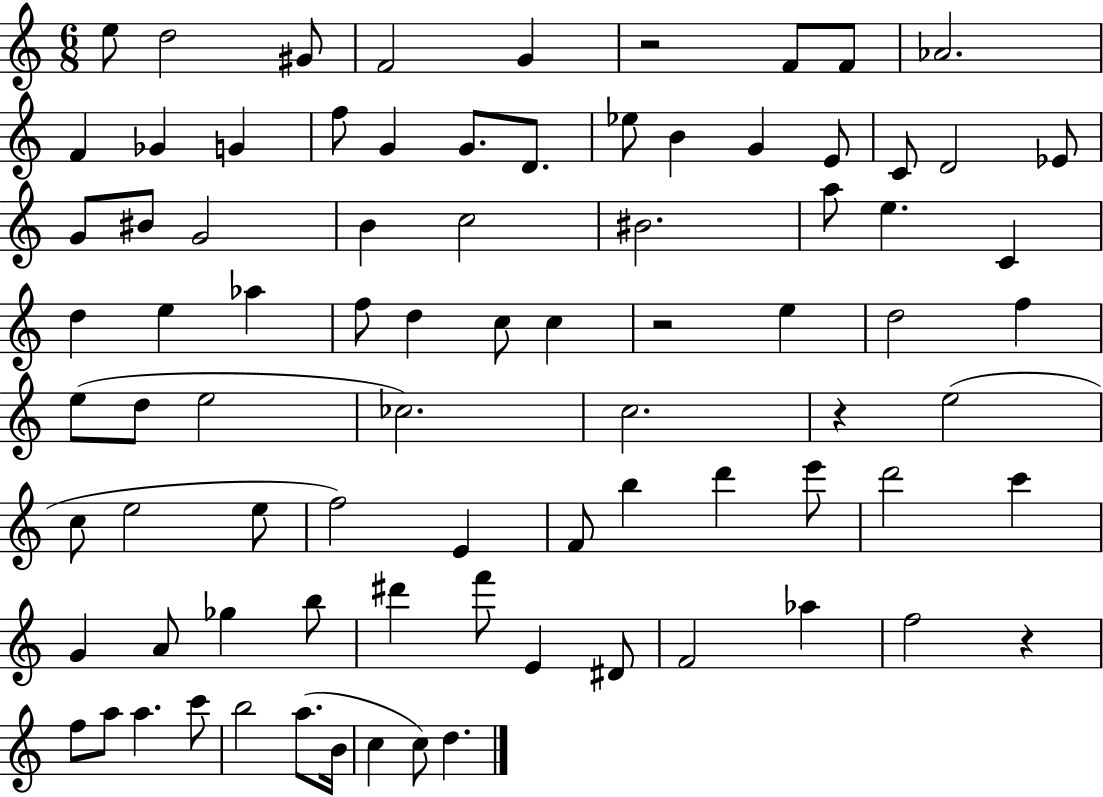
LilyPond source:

{
  \clef treble
  \numericTimeSignature
  \time 6/8
  \key c \major
  e''8 d''2 gis'8 | f'2 g'4 | r2 f'8 f'8 | aes'2. | \break f'4 ges'4 g'4 | f''8 g'4 g'8. d'8. | ees''8 b'4 g'4 e'8 | c'8 d'2 ees'8 | \break g'8 bis'8 g'2 | b'4 c''2 | bis'2. | a''8 e''4. c'4 | \break d''4 e''4 aes''4 | f''8 d''4 c''8 c''4 | r2 e''4 | d''2 f''4 | \break e''8( d''8 e''2 | ces''2.) | c''2. | r4 e''2( | \break c''8 e''2 e''8 | f''2) e'4 | f'8 b''4 d'''4 e'''8 | d'''2 c'''4 | \break g'4 a'8 ges''4 b''8 | dis'''4 f'''8 e'4 dis'8 | f'2 aes''4 | f''2 r4 | \break f''8 a''8 a''4. c'''8 | b''2 a''8.( b'16 | c''4 c''8) d''4. | \bar "|."
}